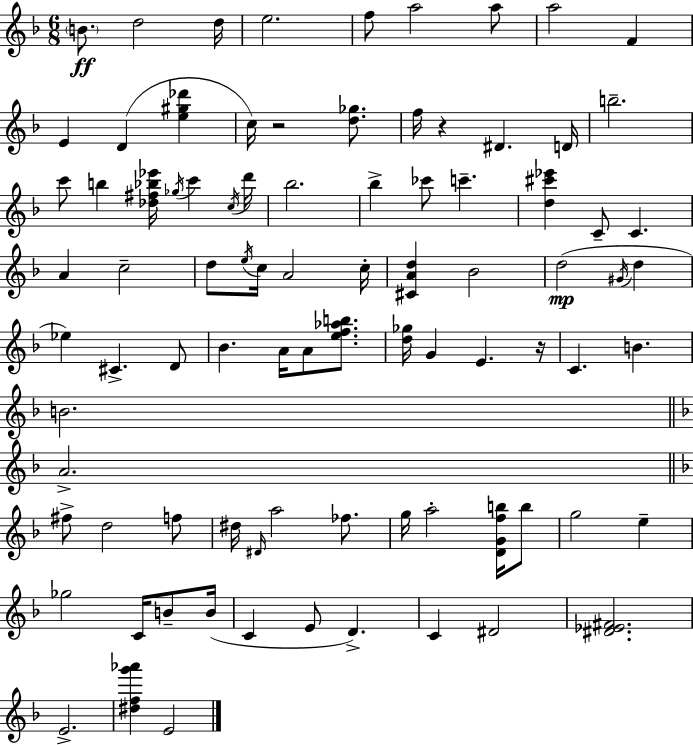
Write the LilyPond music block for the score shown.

{
  \clef treble
  \numericTimeSignature
  \time 6/8
  \key f \major
  \parenthesize b'8.\ff d''2 d''16 | e''2. | f''8 a''2 a''8 | a''2 f'4 | \break e'4 d'4( <e'' gis'' des'''>4 | c''16) r2 <d'' ges''>8. | f''16 r4 dis'4. d'16 | b''2.-- | \break c'''8 b''4 <des'' fis'' bes'' ees'''>16 \acciaccatura { ges''16 } c'''4 \acciaccatura { c''16 } d'''16 | bes''2. | bes''4-> ces'''8 c'''4.-- | <d'' cis''' ees'''>4 c'8-- c'4. | \break a'4 c''2-- | d''8 \acciaccatura { e''16 } c''16 a'2 c''16-. | <cis' a' d''>4 bes'2 | d''2(\mp \acciaccatura { gis'16 } d''4 | \break ees''4) cis'4.-> d'8 | bes'4. a'16 a'8 <e'' f'' aes'' b''>8. | <d'' ges''>16 g'4 e'4. r16 | c'4. b'4. | \break b'2. | \bar "||" \break \key f \major a'2.-> | \bar "||" \break \key f \major fis''8-> d''2 f''8 | dis''16 \grace { dis'16 } a''2 fes''8. | g''16 a''2-. <d' g' f'' b''>16 b''8 | g''2 e''4-- | \break ges''2 c'16 b'8-- b'16( | c'4 e'8 d'4.->) | c'4 dis'2 | <dis' ees' fis'>2. | \break e'2.-> | <dis'' f'' g''' aes'''>4 e'2 | \bar "|."
}